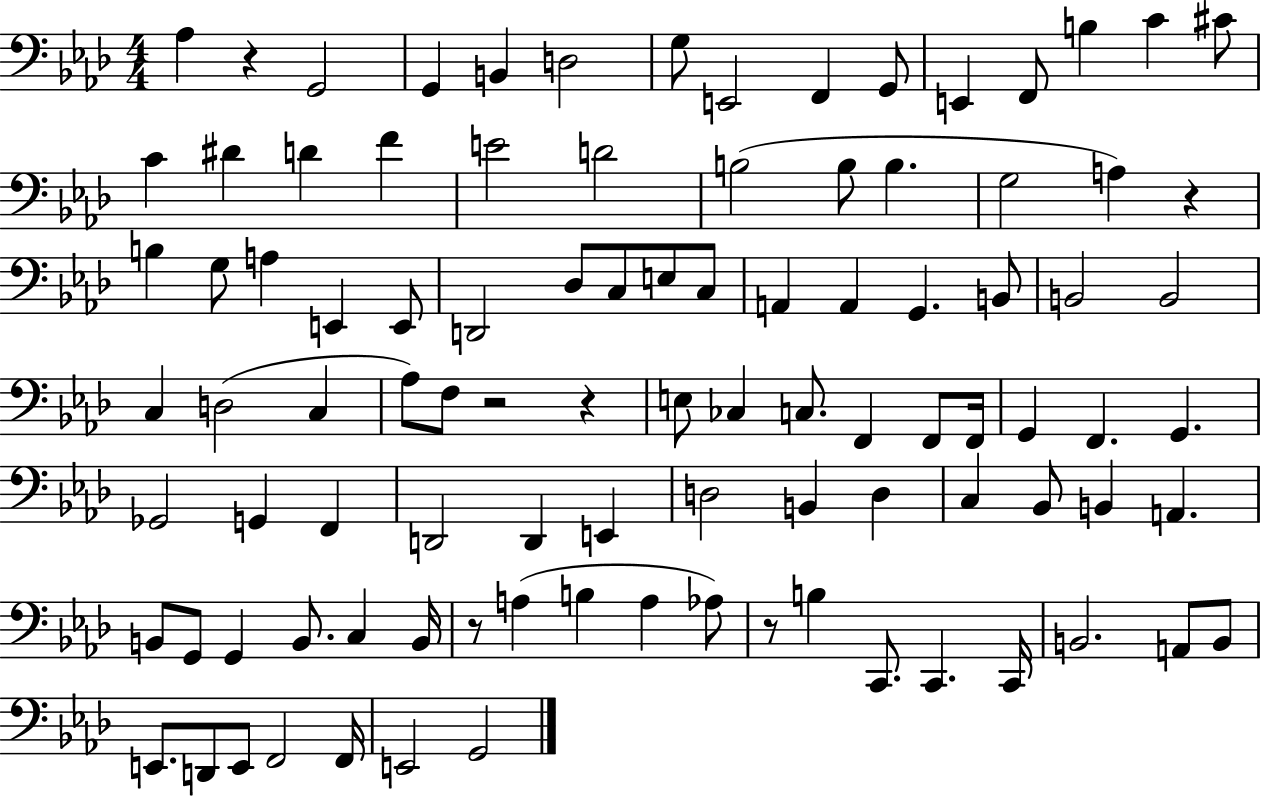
Ab3/q R/q G2/h G2/q B2/q D3/h G3/e E2/h F2/q G2/e E2/q F2/e B3/q C4/q C#4/e C4/q D#4/q D4/q F4/q E4/h D4/h B3/h B3/e B3/q. G3/h A3/q R/q B3/q G3/e A3/q E2/q E2/e D2/h Db3/e C3/e E3/e C3/e A2/q A2/q G2/q. B2/e B2/h B2/h C3/q D3/h C3/q Ab3/e F3/e R/h R/q E3/e Cb3/q C3/e. F2/q F2/e F2/s G2/q F2/q. G2/q. Gb2/h G2/q F2/q D2/h D2/q E2/q D3/h B2/q D3/q C3/q Bb2/e B2/q A2/q. B2/e G2/e G2/q B2/e. C3/q B2/s R/e A3/q B3/q A3/q Ab3/e R/e B3/q C2/e. C2/q. C2/s B2/h. A2/e B2/e E2/e. D2/e E2/e F2/h F2/s E2/h G2/h